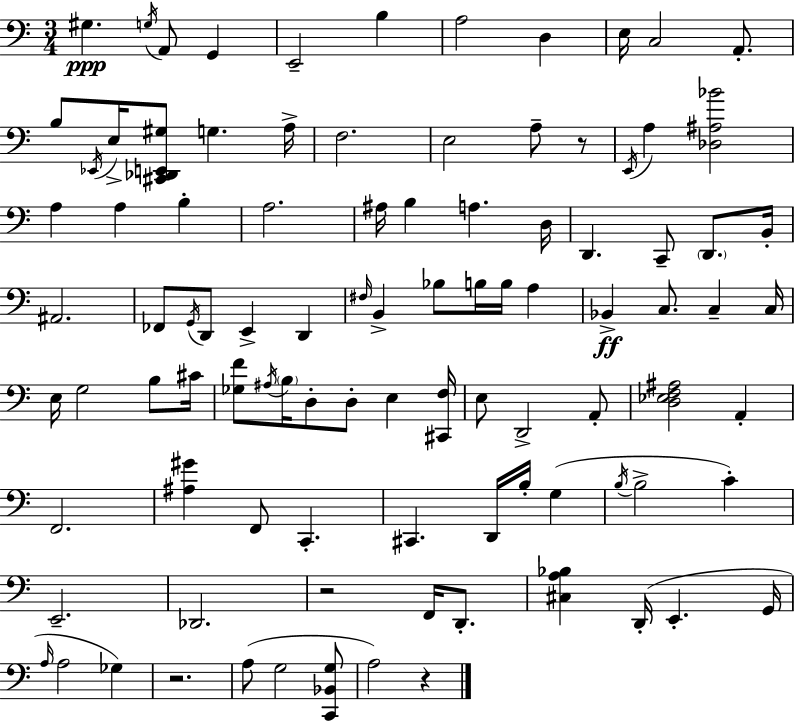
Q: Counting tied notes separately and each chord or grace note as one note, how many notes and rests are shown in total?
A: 97